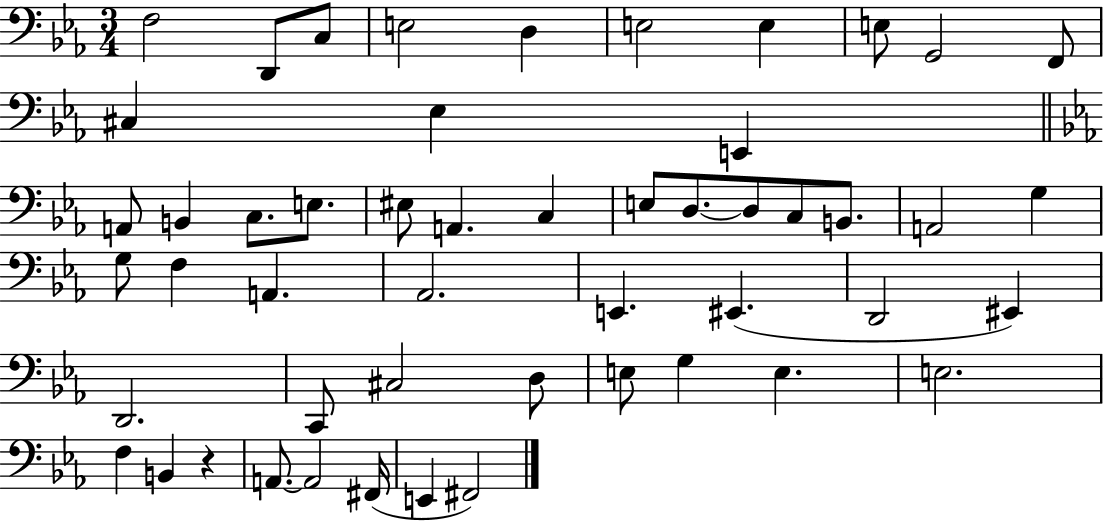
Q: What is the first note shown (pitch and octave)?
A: F3